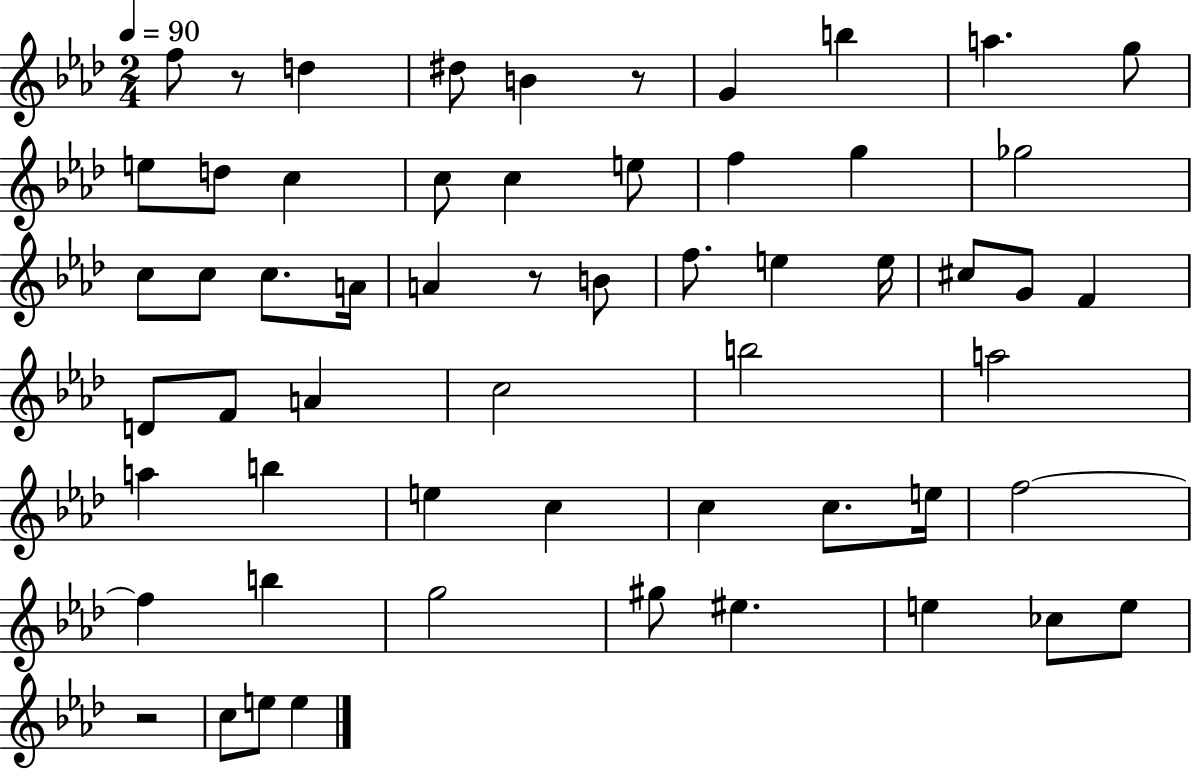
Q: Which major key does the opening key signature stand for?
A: Ab major